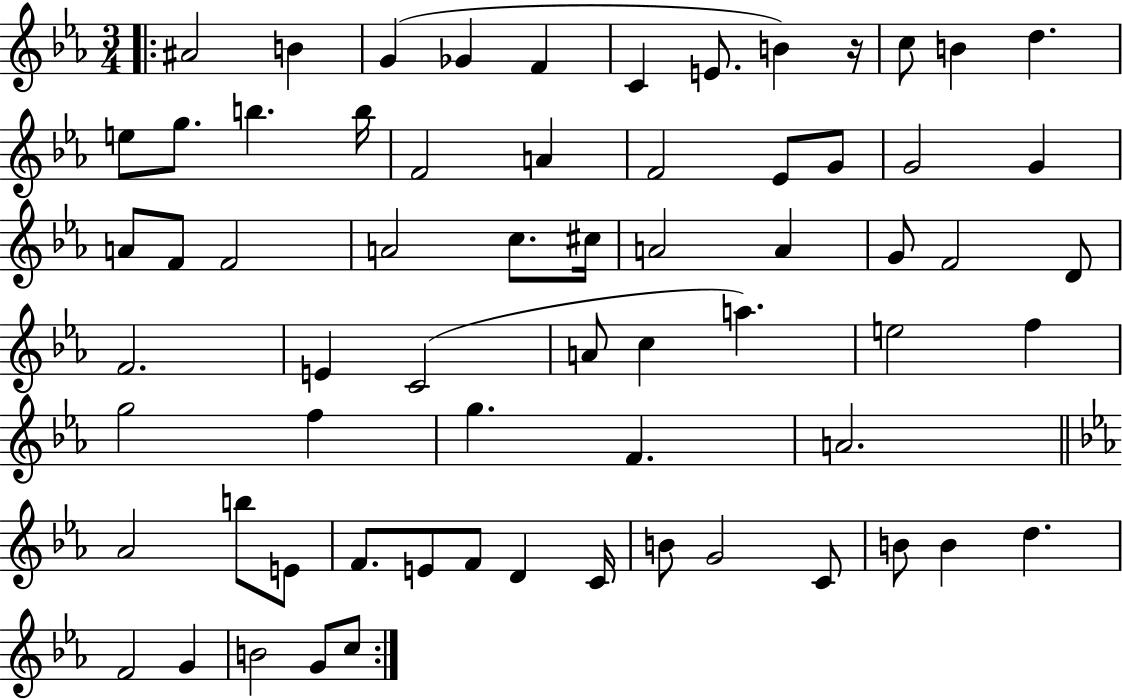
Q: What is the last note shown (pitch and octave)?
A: C5